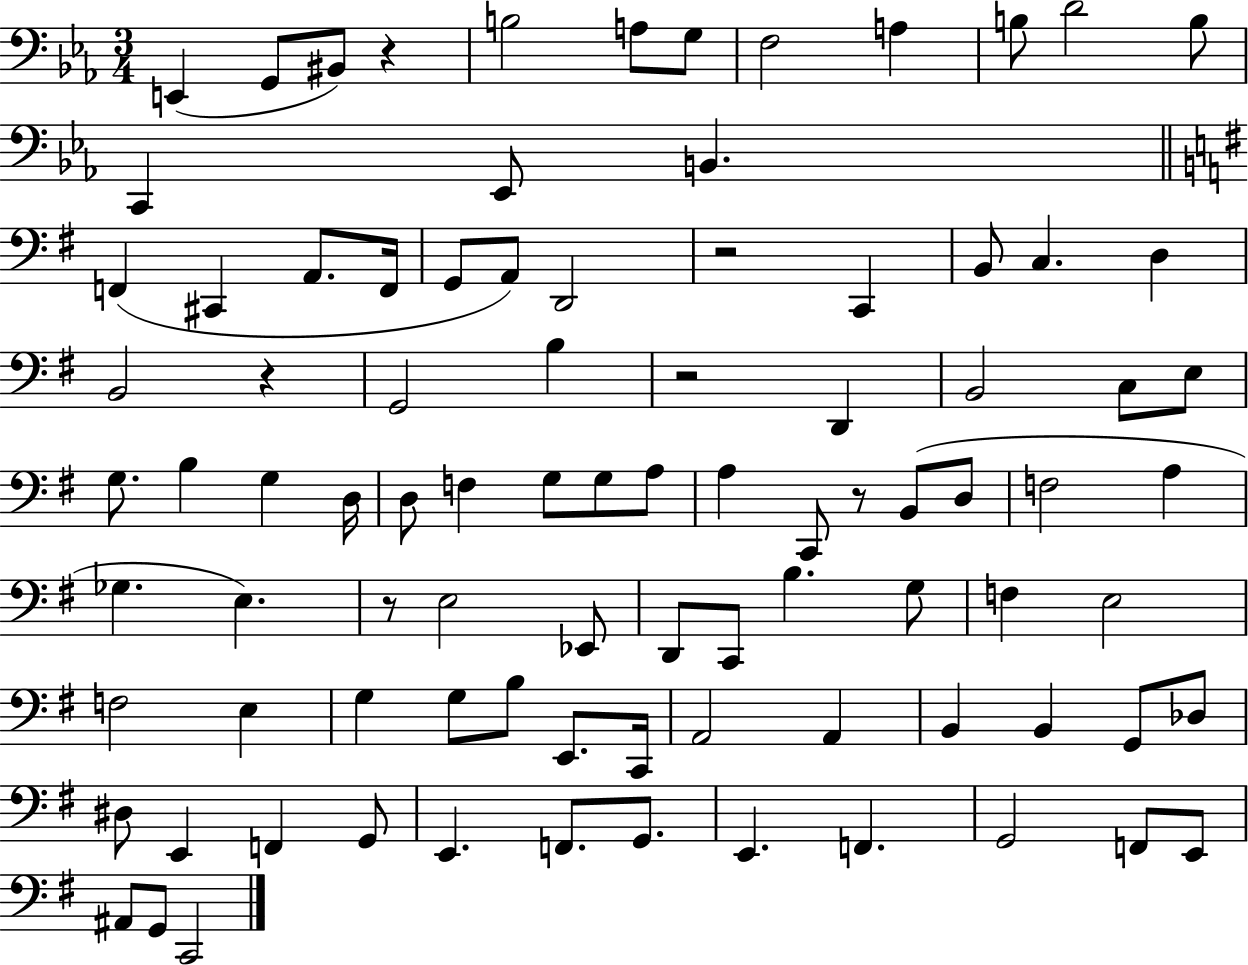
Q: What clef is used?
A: bass